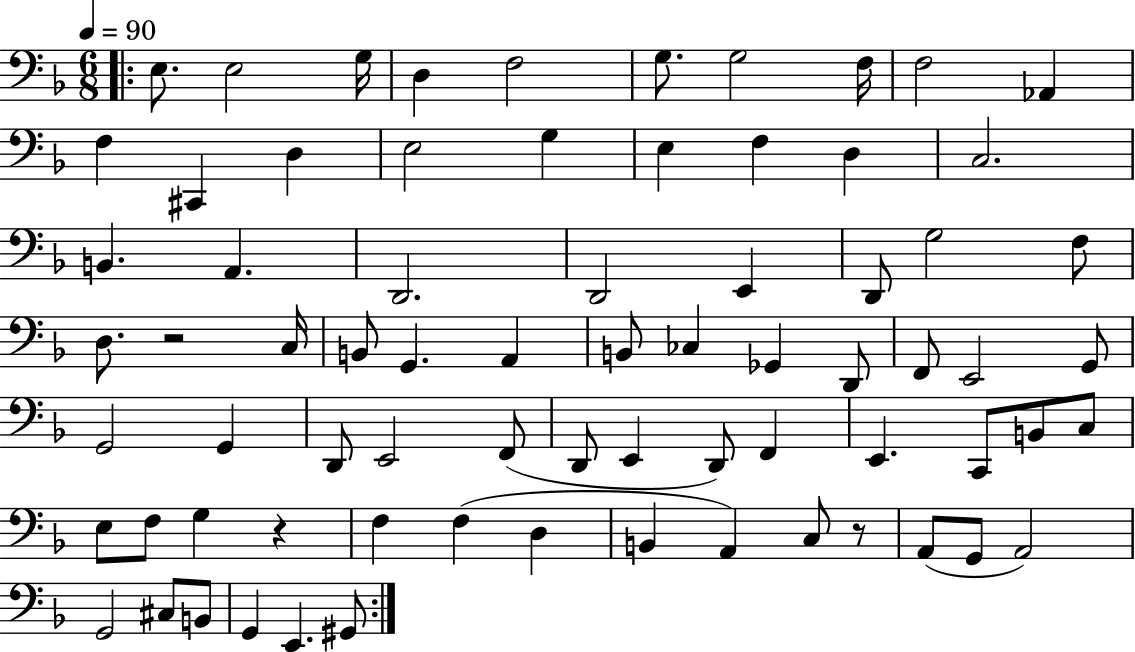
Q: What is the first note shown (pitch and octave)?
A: E3